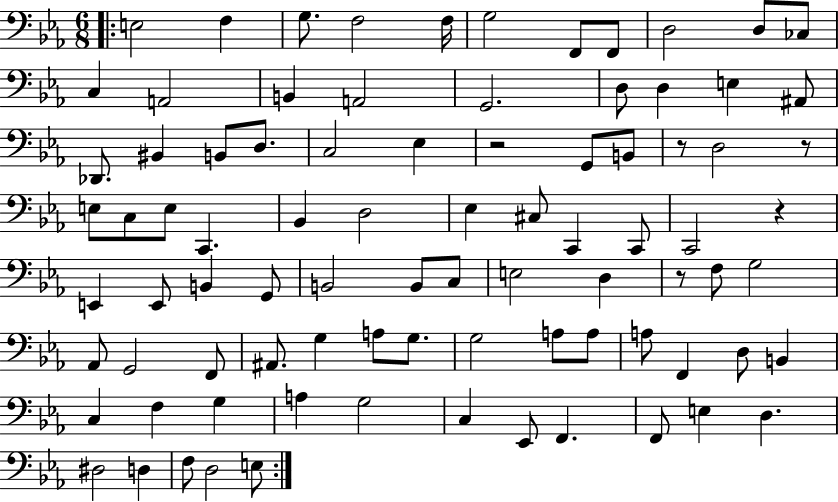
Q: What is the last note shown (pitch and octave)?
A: E3